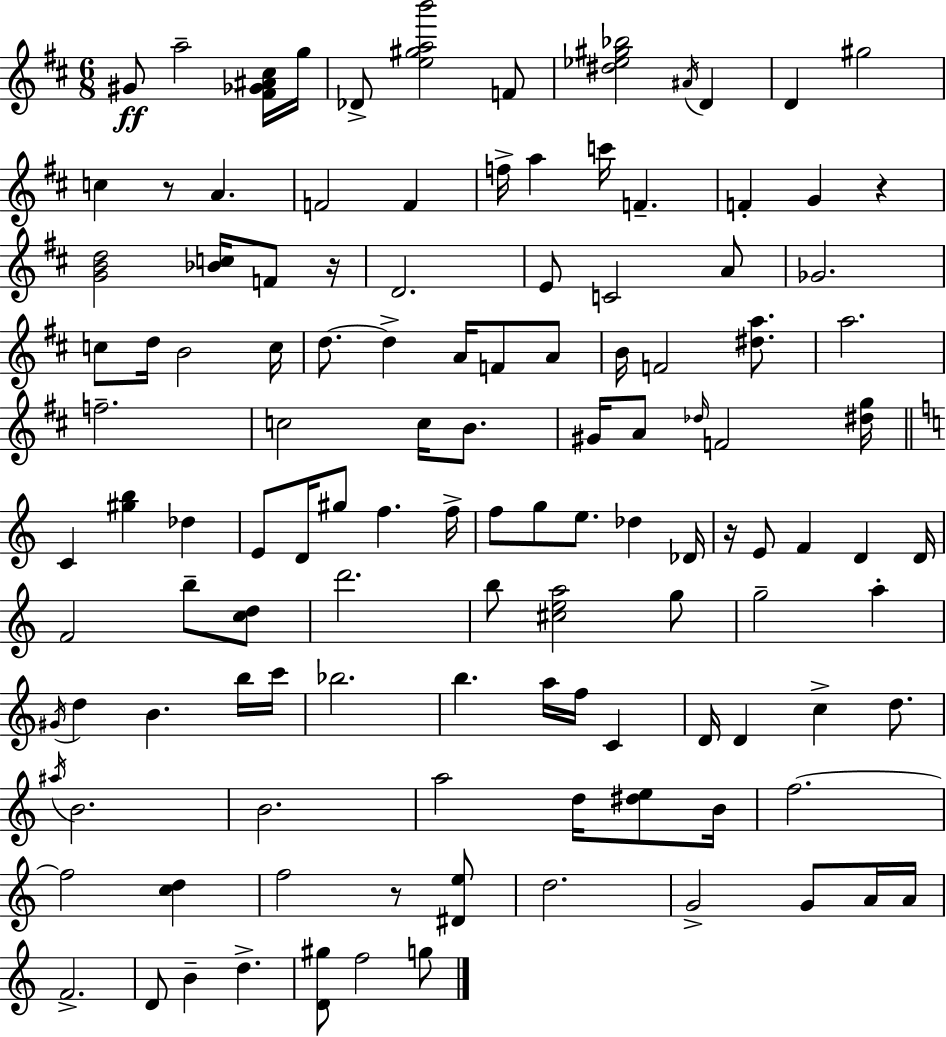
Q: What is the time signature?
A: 6/8